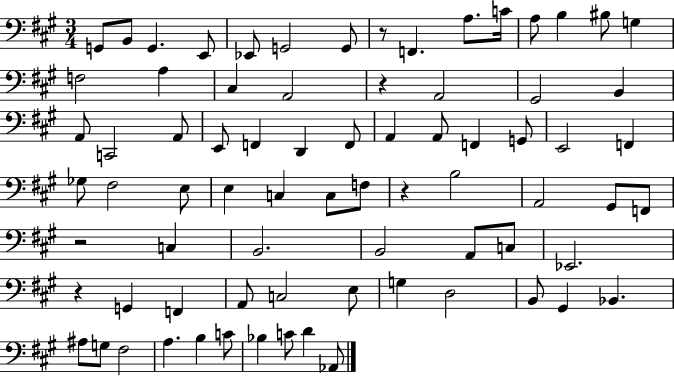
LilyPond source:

{
  \clef bass
  \numericTimeSignature
  \time 3/4
  \key a \major
  g,8 b,8 g,4. e,8 | ees,8 g,2 g,8 | r8 f,4. a8. c'16 | a8 b4 bis8 g4 | \break f2 a4 | cis4 a,2 | r4 a,2 | gis,2 b,4 | \break a,8 c,2 a,8 | e,8 f,4 d,4 f,8 | a,4 a,8 f,4 g,8 | e,2 f,4 | \break ges8 fis2 e8 | e4 c4 c8 f8 | r4 b2 | a,2 gis,8 f,8 | \break r2 c4 | b,2. | b,2 a,8 c8 | ees,2. | \break r4 g,4 f,4 | a,8 c2 e8 | g4 d2 | b,8 gis,4 bes,4. | \break ais8 g8 fis2 | a4. b4 c'8 | bes4 c'8 d'4 aes,8 | \bar "|."
}